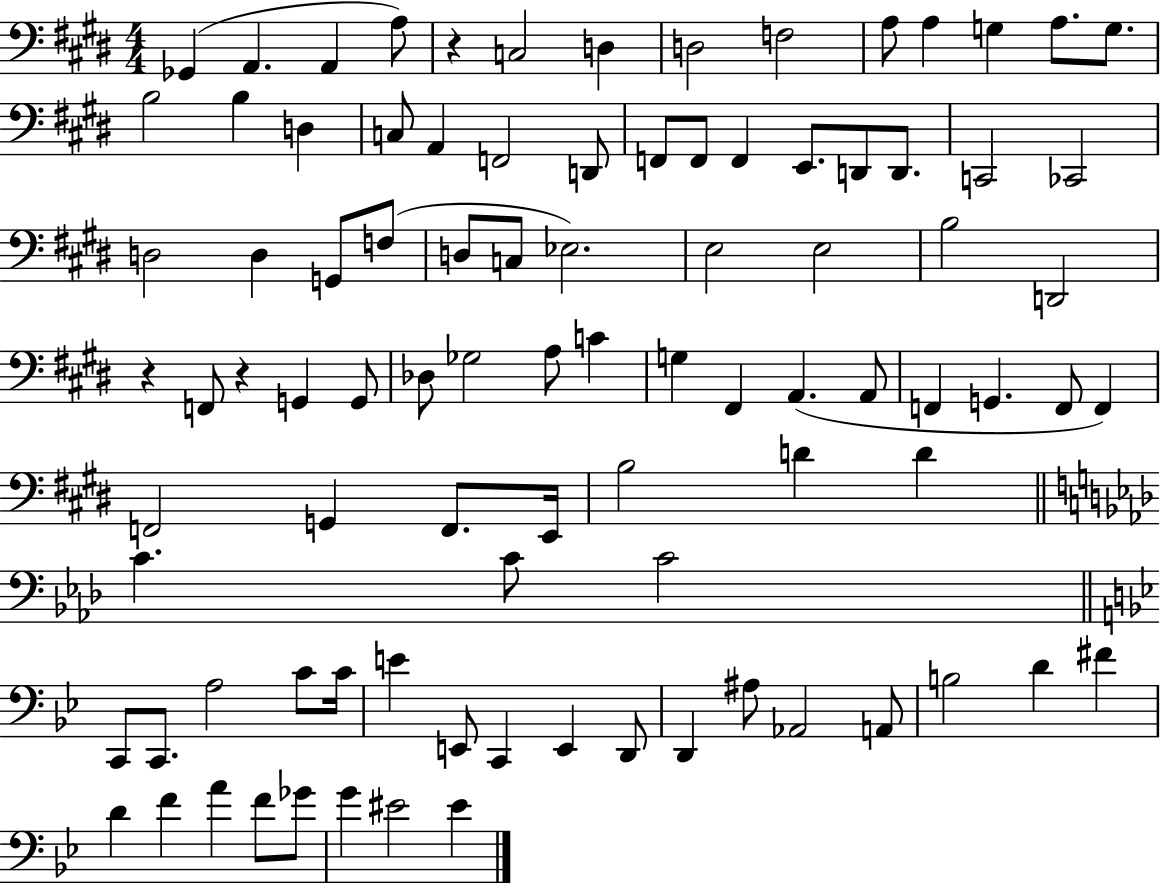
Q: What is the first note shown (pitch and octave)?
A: Gb2